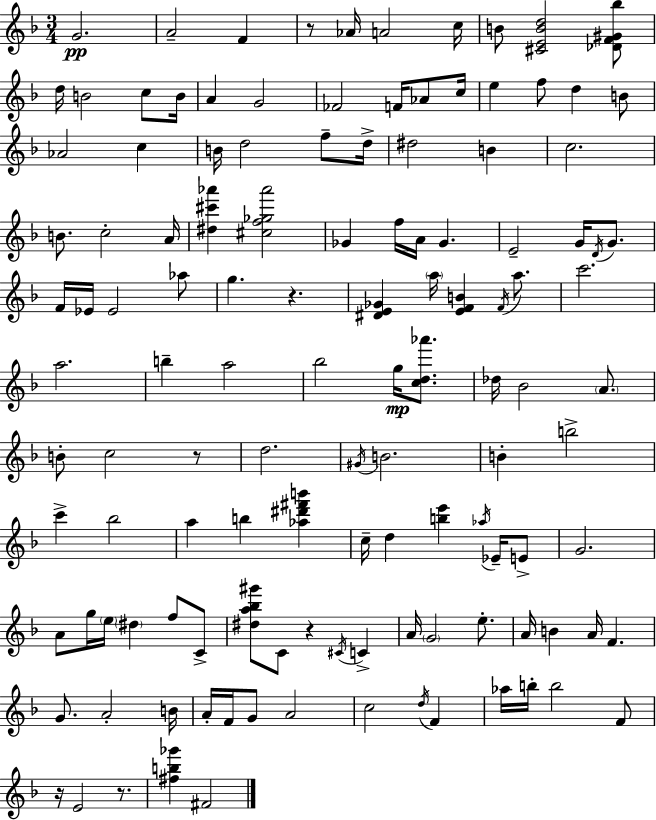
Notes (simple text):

G4/h. A4/h F4/q R/e Ab4/s A4/h C5/s B4/e [C#4,E4,B4,D5]/h [Db4,F4,G#4,Bb5]/e D5/s B4/h C5/e B4/s A4/q G4/h Fb4/h F4/s Ab4/e C5/s E5/q F5/e D5/q B4/e Ab4/h C5/q B4/s D5/h F5/e D5/s D#5/h B4/q C5/h. B4/e. C5/h A4/s [D#5,C#6,Ab6]/q [C#5,F5,Gb5,Ab6]/h Gb4/q F5/s A4/s Gb4/q. E4/h G4/s {D4/s} G4/e. F4/s Eb4/s Eb4/h Ab5/e G5/q. R/q. [D#4,E4,Gb4]/q A5/s [E4,F4,B4]/q {F4/s} A5/e. C6/h. A5/h. B5/q A5/h Bb5/h G5/s [C5,D5,Ab6]/e. Db5/s Bb4/h A4/e. B4/e C5/h R/e D5/h. {G#4/s} B4/h. B4/q B5/h C6/q Bb5/h A5/q B5/q [Ab5,D#6,F#6,B6]/q C5/s D5/q [B5,E6]/q {Ab5/s} Eb4/s E4/e G4/h. A4/e G5/s E5/s D#5/q F5/e C4/e [D#5,A5,Bb5,G#6]/e C4/e R/q {C#4/s} C4/q A4/s G4/h E5/e. A4/s B4/q A4/s F4/q. G4/e. A4/h B4/s A4/s F4/s G4/e A4/h C5/h {D5/s} F4/q Ab5/s B5/s B5/h F4/e R/s E4/h R/e. [F#5,B5,Gb6]/q F#4/h